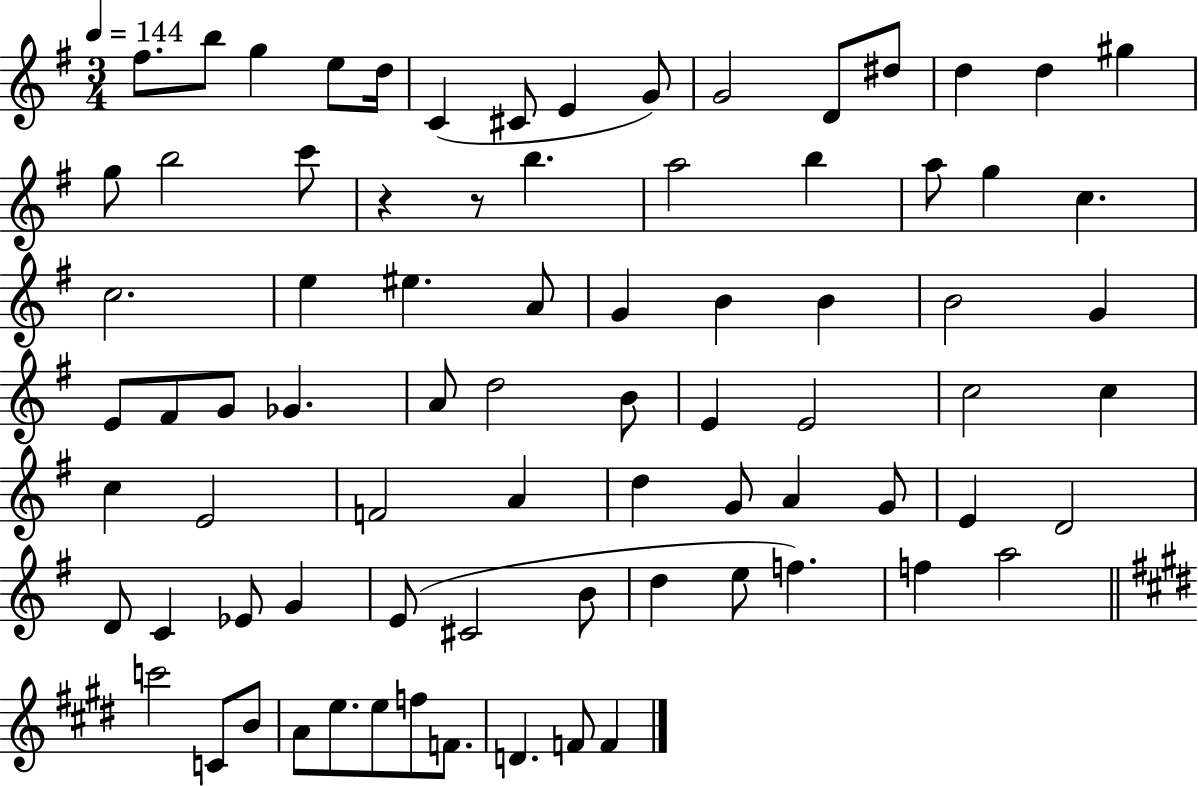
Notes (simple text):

F#5/e. B5/e G5/q E5/e D5/s C4/q C#4/e E4/q G4/e G4/h D4/e D#5/e D5/q D5/q G#5/q G5/e B5/h C6/e R/q R/e B5/q. A5/h B5/q A5/e G5/q C5/q. C5/h. E5/q E#5/q. A4/e G4/q B4/q B4/q B4/h G4/q E4/e F#4/e G4/e Gb4/q. A4/e D5/h B4/e E4/q E4/h C5/h C5/q C5/q E4/h F4/h A4/q D5/q G4/e A4/q G4/e E4/q D4/h D4/e C4/q Eb4/e G4/q E4/e C#4/h B4/e D5/q E5/e F5/q. F5/q A5/h C6/h C4/e B4/e A4/e E5/e. E5/e F5/e F4/e. D4/q. F4/e F4/q